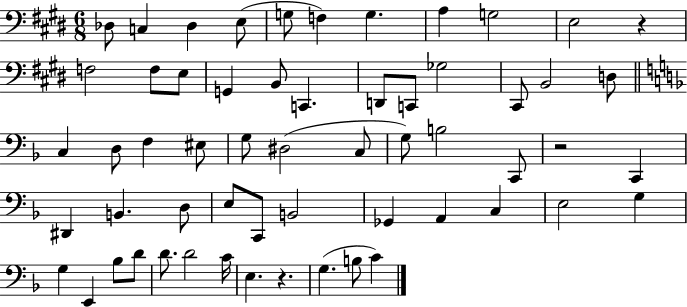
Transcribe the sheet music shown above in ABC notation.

X:1
T:
M:6/8
L:1/8
K:E clef=bass
_D, =C,2 _D,2 (E, | =G, =F,2) =G,3 | A,2 =G,4 | E,4 z2 |
=F,4 =F, E, | =G,,2 B,, =C,,3 | =D,, =C,, _G,4 | C,, B,,4 =D, ||
K:Dm clef=bass
C,2 D, F,2 ^E, | G, (^D,4 C, | G,) =B,4 C,, | z4 C,,2 |
^D,,2 =B,,3 =D, | E, C,, =B,,4 | _G,,2 A,,2 C,2 | E,4 G,2 |
G,2 E,,2 B, D | D3/2 D4 C/2 | E,3 z3 | (G,3 =B, C2) |]